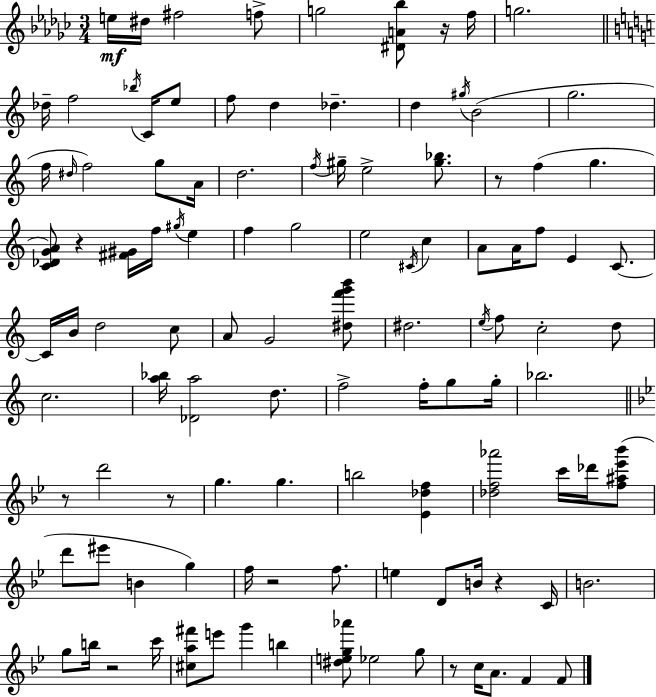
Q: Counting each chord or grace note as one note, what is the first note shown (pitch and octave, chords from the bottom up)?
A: E5